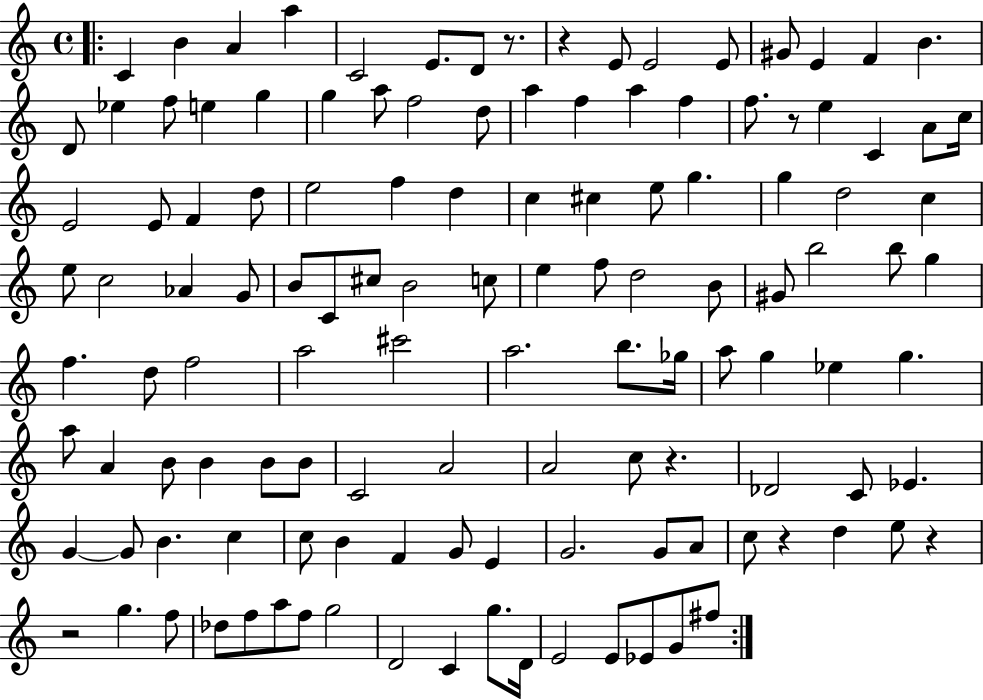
{
  \clef treble
  \time 4/4
  \defaultTimeSignature
  \key c \major
  \repeat volta 2 { \bar ".|:" c'4 b'4 a'4 a''4 | c'2 e'8. d'8 r8. | r4 e'8 e'2 e'8 | gis'8 e'4 f'4 b'4. | \break d'8 ees''4 f''8 e''4 g''4 | g''4 a''8 f''2 d''8 | a''4 f''4 a''4 f''4 | f''8. r8 e''4 c'4 a'8 c''16 | \break e'2 e'8 f'4 d''8 | e''2 f''4 d''4 | c''4 cis''4 e''8 g''4. | g''4 d''2 c''4 | \break e''8 c''2 aes'4 g'8 | b'8 c'8 cis''8 b'2 c''8 | e''4 f''8 d''2 b'8 | gis'8 b''2 b''8 g''4 | \break f''4. d''8 f''2 | a''2 cis'''2 | a''2. b''8. ges''16 | a''8 g''4 ees''4 g''4. | \break a''8 a'4 b'8 b'4 b'8 b'8 | c'2 a'2 | a'2 c''8 r4. | des'2 c'8 ees'4. | \break g'4~ g'8 b'4. c''4 | c''8 b'4 f'4 g'8 e'4 | g'2. g'8 a'8 | c''8 r4 d''4 e''8 r4 | \break r2 g''4. f''8 | des''8 f''8 a''8 f''8 g''2 | d'2 c'4 g''8. d'16 | e'2 e'8 ees'8 g'8 fis''8 | \break }
}